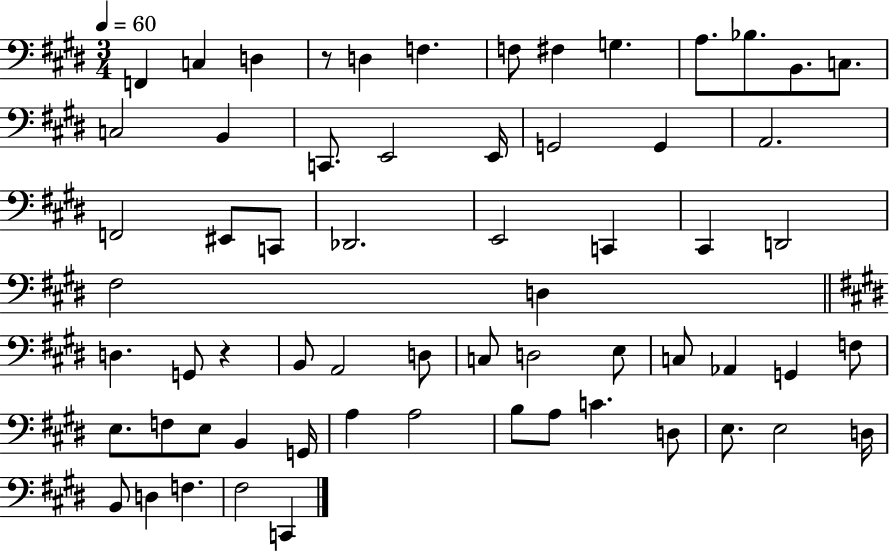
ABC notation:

X:1
T:
M:3/4
L:1/8
Q:1/4=60
K:E clef=bass
=F,,2 =C,2 =D,2 | z =D,2 =F,3 | =F, ^F,2 =G,3 | A,3/2 _B,3/2 =B,,3/2 =C,3/2 |
=C,4 B,,2 | =C,,3/2 E,,4 E,,/2 | =G,,4 =G,,2 | A,,6 |
=F,,4 ^E,, =C,, | _D,,6 | E,,4 =C,,2 | C,,2 =D,,4 |
F,4 =D,2 ||
K:E clef=bass
=D,3 =G,, z2 | B,, A,,4 =D, | =C, =D,4 E, | =C, _A,,2 =G,,2 =F, |
E,3/2 =F, E, B,,2 =G,,/2 | A,2 A,4 | B, A, =C3 =D, | E,3/2 E,4 =D,/2 |
B,, =D,2 =F,3 | F,4 =C,,2 |]